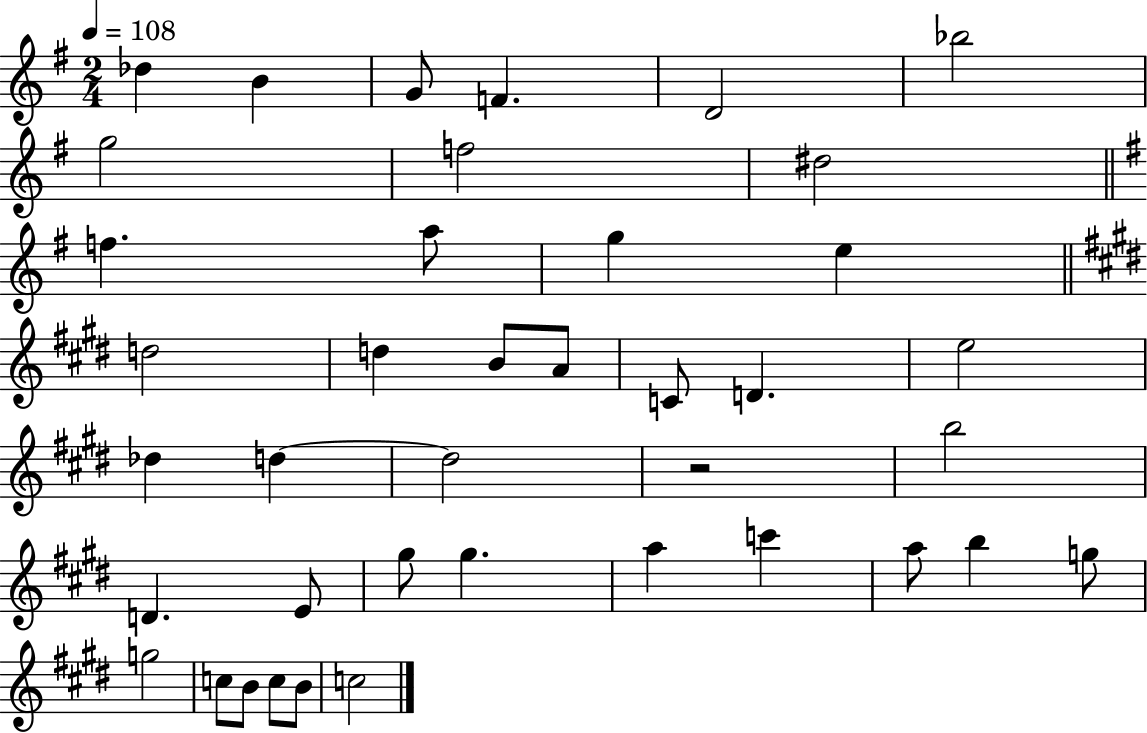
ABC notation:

X:1
T:
M:2/4
L:1/8
Q:1/4=108
K:G
_d2 B2 | G =F3 | D4 | _b4 |
g4 | =f4 | ^d4 ||
K:G
=f3 a | g2 e2 ||
K:E
=d4 | =d2 B A | =C =D3 | e4 |
_d2 =d2- | =d4 | z4 | b4 |
=D3 E | g g3 | a2 =c'2 | a b2 =g |
=g4 | =c B =c B | =c4 |]